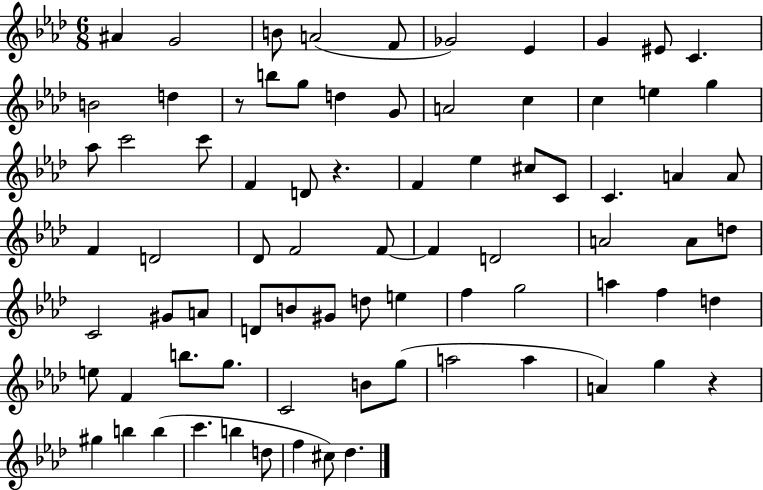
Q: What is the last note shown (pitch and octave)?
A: Db5